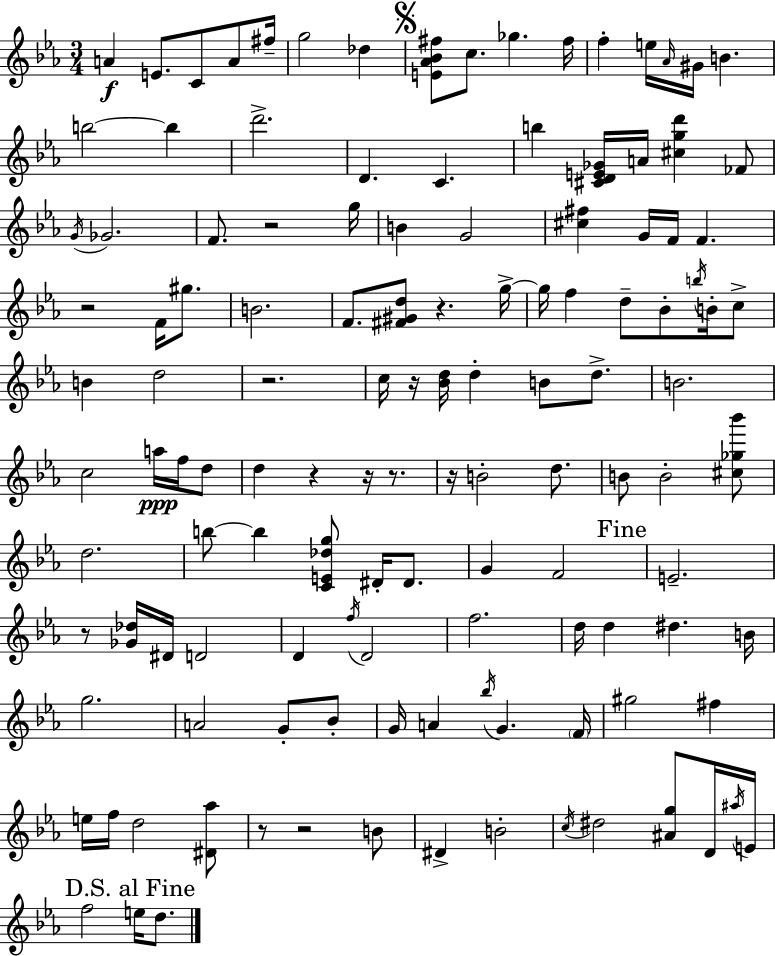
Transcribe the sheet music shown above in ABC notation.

X:1
T:
M:3/4
L:1/8
K:Eb
!f!=A2 =E3/2 C =A !tenuto!^f/2 | g4 _d2 !segno!| [=EAB^f] c3/2 _g3 ^f/2 | .f2 =e/2 {A/2} ^G/2 =B3 |
=b4- =b2 | !accent!d'6 | D3 C3 | =b2 [^CD=E_G]/2 =A/2 [^c=gd']2 _F |
{/G/2} _G6 | F3/2 z4 g/2 | =B2 G4 | [^c^f]2 G/2 =F/2 =F3 |
z4 F/2 ^g3/2 | =B6 | F3/2 [^F^Gd] z3 !accent!=g/2- | g/2 f2 !tenuto!d .B {/=b/2} .=B/2 !accent!c |
=B2 d4 | z6 | c/2 z/2 [Bd]/2 .d2 =B !accent!d3/2 | =B6 |
c4 !ppp!=a/2 f/2 d | d2 z2 z/2 z3/2 | z/2 .=B4 d3/2 | =B .=B4 [^c_g_b'] |
d6 | =b- =b2 [C=E_dg] .^D/2 ^D3/2 | G2 F4 "^Fine"| !tenuto!=E6 |
z [_G_d]/2 ^D/2 =D4 | D2 {/f/2} D4 | f6 | d/2 d2 ^d3 =B/2 |
g6 | =A4 .G .B | G/2 =A2 {/b/2} G3 F/2 | ^g4 ^f2 |
=e/2 f/2 d4 [^Da] | z z4 =B | !accent!^D2 .=B4 | {/c/2} ^d4 [^Ag] =D/2 {/^a/2} =E/2 |
f4 =e/2 d3/2 "^D.S. al Fine"|]